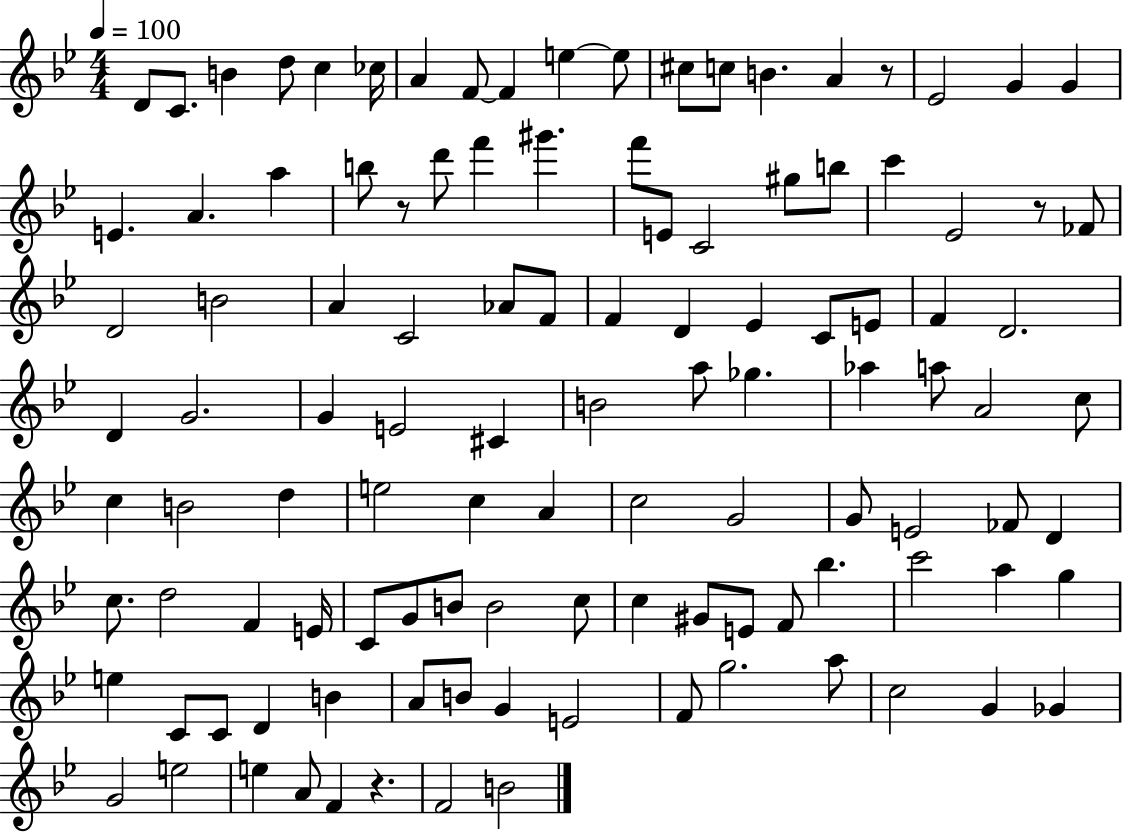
{
  \clef treble
  \numericTimeSignature
  \time 4/4
  \key bes \major
  \tempo 4 = 100
  d'8 c'8. b'4 d''8 c''4 ces''16 | a'4 f'8~ f'4 e''4~ e''8 | cis''8 c''8 b'4. a'4 r8 | ees'2 g'4 g'4 | \break e'4. a'4. a''4 | b''8 r8 d'''8 f'''4 gis'''4. | f'''8 e'8 c'2 gis''8 b''8 | c'''4 ees'2 r8 fes'8 | \break d'2 b'2 | a'4 c'2 aes'8 f'8 | f'4 d'4 ees'4 c'8 e'8 | f'4 d'2. | \break d'4 g'2. | g'4 e'2 cis'4 | b'2 a''8 ges''4. | aes''4 a''8 a'2 c''8 | \break c''4 b'2 d''4 | e''2 c''4 a'4 | c''2 g'2 | g'8 e'2 fes'8 d'4 | \break c''8. d''2 f'4 e'16 | c'8 g'8 b'8 b'2 c''8 | c''4 gis'8 e'8 f'8 bes''4. | c'''2 a''4 g''4 | \break e''4 c'8 c'8 d'4 b'4 | a'8 b'8 g'4 e'2 | f'8 g''2. a''8 | c''2 g'4 ges'4 | \break g'2 e''2 | e''4 a'8 f'4 r4. | f'2 b'2 | \bar "|."
}